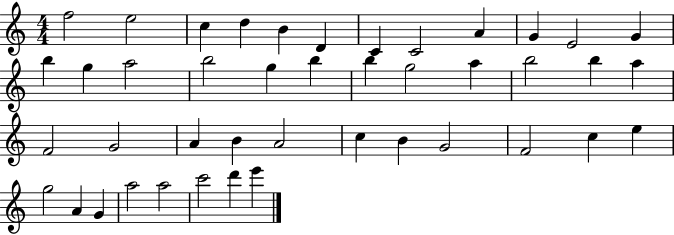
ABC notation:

X:1
T:
M:4/4
L:1/8
K:C
f4 e4 | c2 d2 B2 D2 | C2 C4 A2 | G2 E4 G2 |
b2 g2 a4 | b4 g2 b2 | b2 g4 a2 | b4 b2 a2 |
F4 G4 | A2 B2 A4 | c2 B2 G4 | F4 c2 e2 |
g4 A2 G2 | a4 a4 | c'4 d'2 e'2 |]